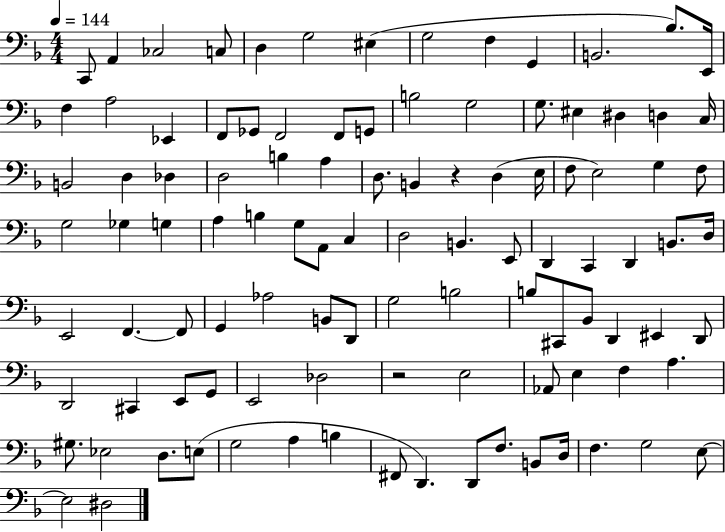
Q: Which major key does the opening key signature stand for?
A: F major